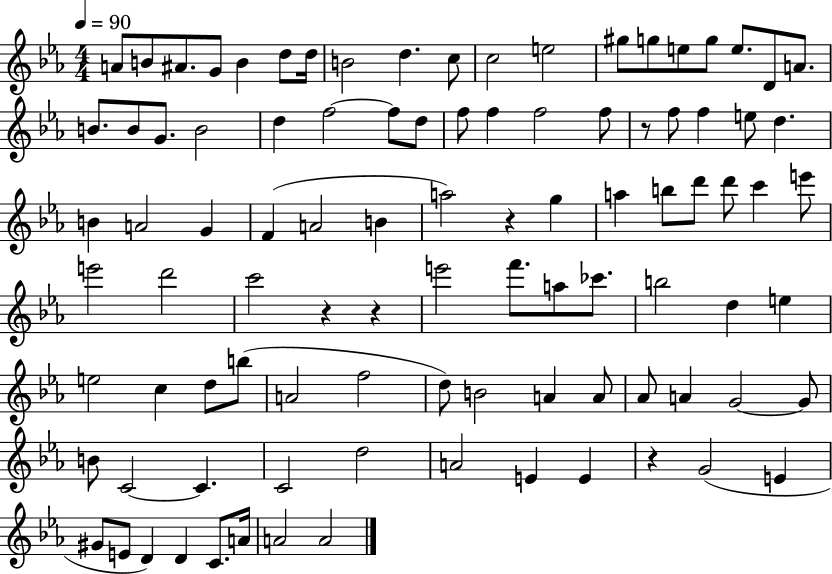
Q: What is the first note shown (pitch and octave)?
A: A4